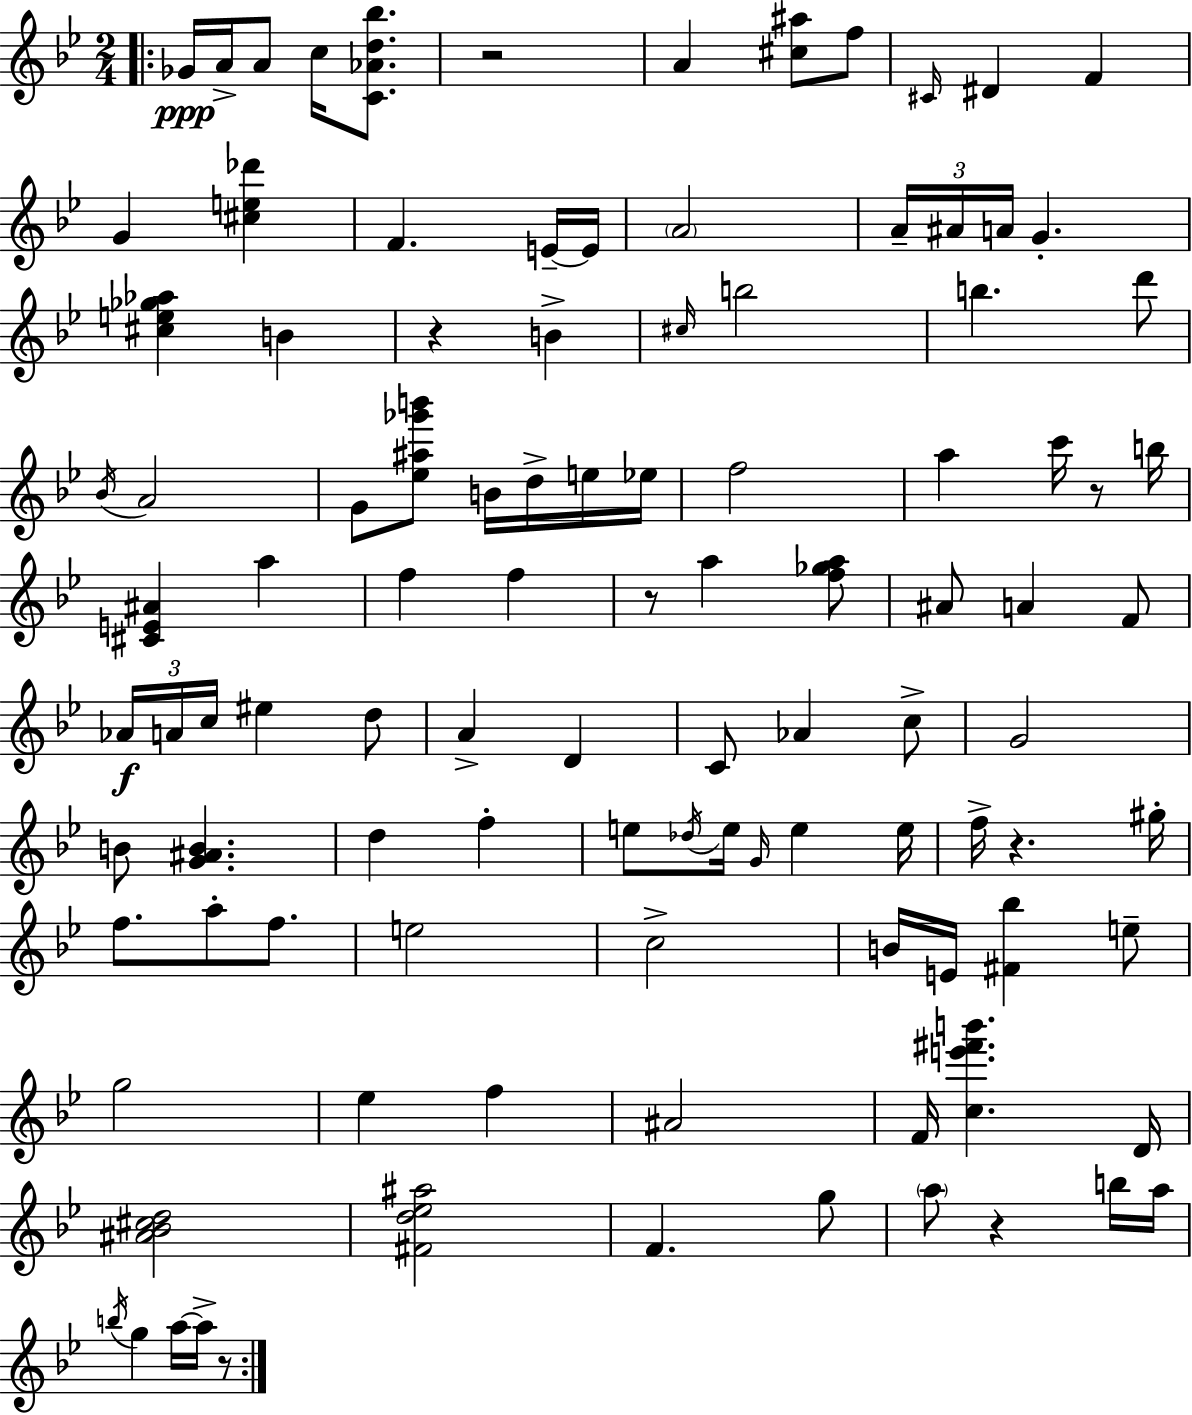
Gb4/s A4/s A4/e C5/s [C4,Ab4,D5,Bb5]/e. R/h A4/q [C#5,A#5]/e F5/e {C#4/s} D#4/q F4/q G4/q [C#5,E5,Db6]/q F4/q. E4/s E4/s A4/h 3(A4/s A#4/s A4/s) G4/q. [C#5,E5,Gb5,Ab5]/q B4/q R/q B4/q {C#5/s} B5/h B5/q. D6/e {Bb4/s} A4/h G4/e [Eb5,A#5,Gb6,B6]/e B4/s D5/s E5/s Eb5/s F5/h A5/q C6/s R/e B5/s [C#4,E4,A#4]/q A5/q F5/q F5/q R/e A5/q [F5,Gb5,A5]/e A#4/e A4/q F4/e 3(Ab4/s A4/s C5/s) E#5/q D5/e A4/q D4/q C4/e Ab4/q C5/e G4/h B4/e [G4,A#4,B4]/q. D5/q F5/q E5/e {Db5/s} E5/s {G4/s} E5/q E5/s F5/s R/q. G#5/s F5/e. A5/e F5/e. E5/h C5/h B4/s E4/s [F#4,Bb5]/q E5/e G5/h Eb5/q F5/q A#4/h F4/s [C5,E6,F#6,B6]/q. D4/s [A#4,Bb4,C#5,D5]/h [F#4,D5,Eb5,A#5]/h F4/q. G5/e A5/e R/q B5/s A5/s {B5/s} G5/q A5/s A5/s R/e